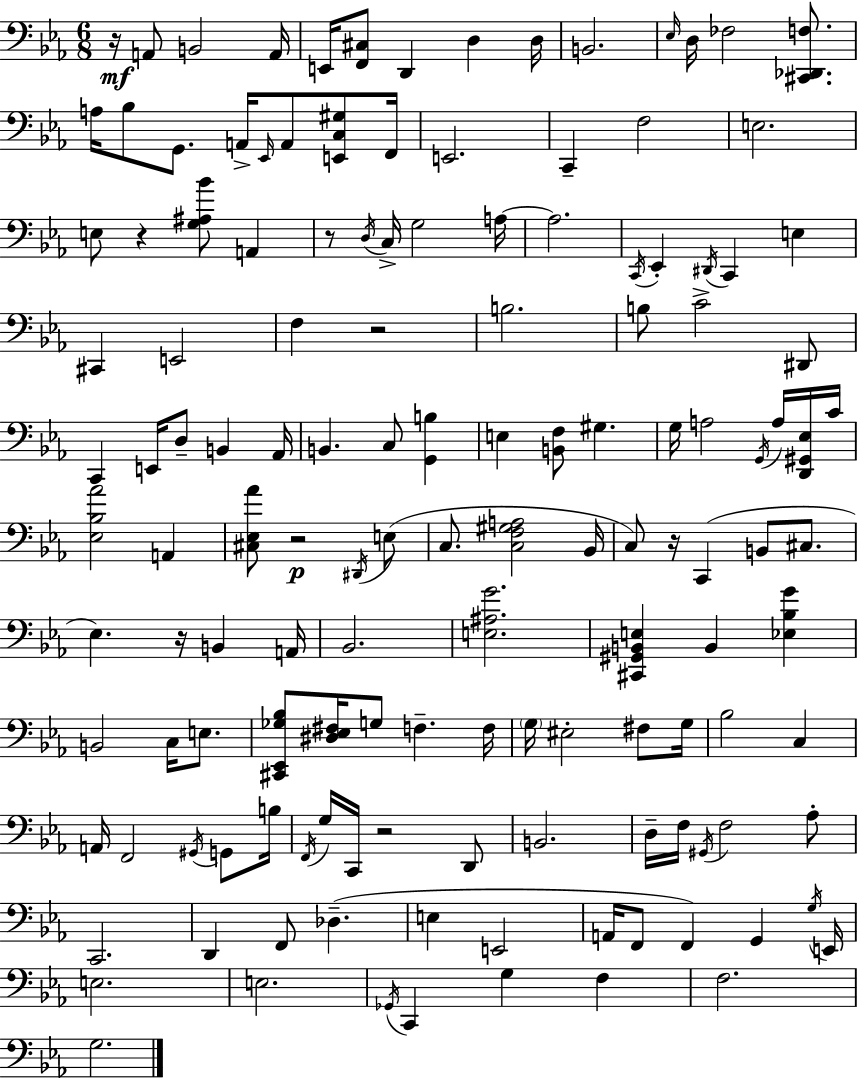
R/s A2/e B2/h A2/s E2/s [F2,C#3]/e D2/q D3/q D3/s B2/h. {Eb3/s} D3/s Fb3/h [C#2,Db2,F3]/e. A3/s Bb3/e G2/e. A2/s {Eb2/s} A2/e [E2,C3,G#3]/e F2/s E2/h. C2/q F3/h E3/h. E3/e R/q [G3,A#3,Bb4]/e A2/q R/e {D3/s} C3/s G3/h A3/s A3/h. {C2/s} Eb2/q {D#2/s} C2/q E3/q C#2/q E2/h F3/q R/h B3/h. B3/e C4/h D#2/e C2/q E2/s D3/e B2/q Ab2/s B2/q. C3/e [G2,B3]/q E3/q [B2,F3]/e G#3/q. G3/s A3/h {G2/s} A3/s [D2,G#2,Eb3]/s C4/s [Eb3,Bb3,Ab4]/h A2/q [C#3,Eb3,Ab4]/e R/h {D#2/s} E3/e C3/e. [C3,F3,G#3,A3]/h Bb2/s C3/e R/s C2/q B2/e C#3/e. Eb3/q. R/s B2/q A2/s Bb2/h. [E3,A#3,G4]/h. [C#2,G#2,B2,E3]/q B2/q [Eb3,Bb3,G4]/q B2/h C3/s E3/e. [C#2,Eb2,Gb3,Bb3]/e [D#3,Eb3,F#3]/s G3/e F3/q. F3/s G3/s E#3/h F#3/e G3/s Bb3/h C3/q A2/s F2/h {G#2/s} G2/e B3/s {F2/s} G3/s C2/s R/h D2/e B2/h. D3/s F3/s {G#2/s} F3/h Ab3/e C2/h. D2/q F2/e Db3/q. E3/q E2/h A2/s F2/e F2/q G2/q {G3/s} E2/s E3/h. E3/h. {Gb2/s} C2/q G3/q F3/q F3/h. G3/h.